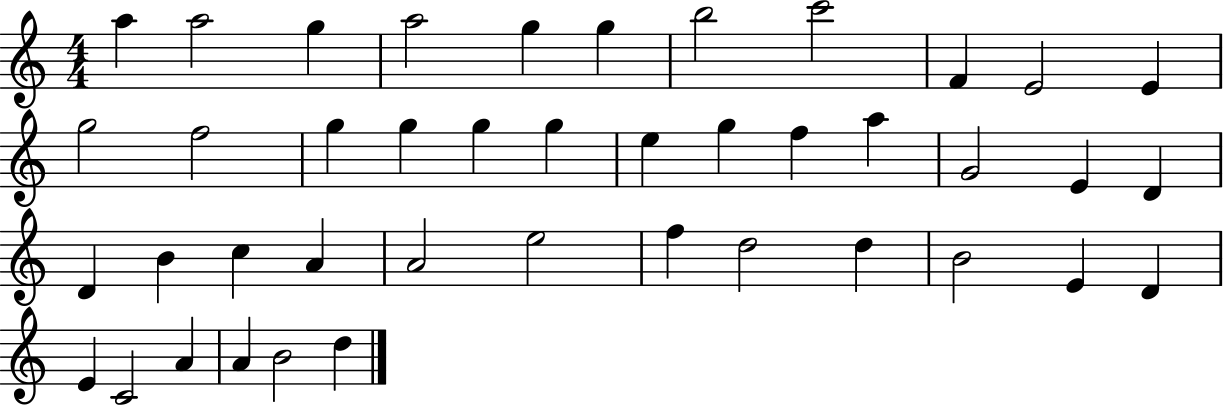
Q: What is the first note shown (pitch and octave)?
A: A5